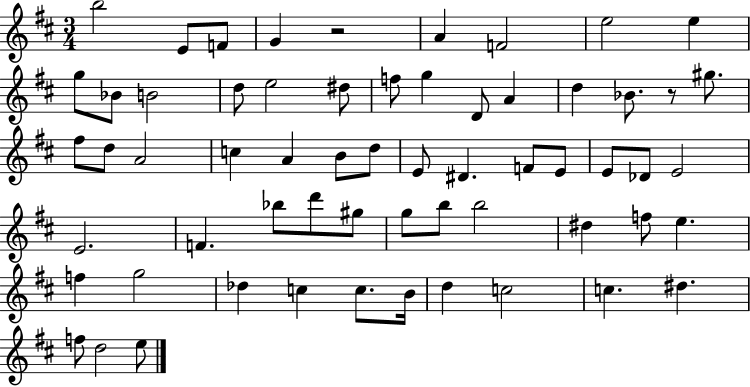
{
  \clef treble
  \numericTimeSignature
  \time 3/4
  \key d \major
  b''2 e'8 f'8 | g'4 r2 | a'4 f'2 | e''2 e''4 | \break g''8 bes'8 b'2 | d''8 e''2 dis''8 | f''8 g''4 d'8 a'4 | d''4 bes'8. r8 gis''8. | \break fis''8 d''8 a'2 | c''4 a'4 b'8 d''8 | e'8 dis'4. f'8 e'8 | e'8 des'8 e'2 | \break e'2. | f'4. bes''8 d'''8 gis''8 | g''8 b''8 b''2 | dis''4 f''8 e''4. | \break f''4 g''2 | des''4 c''4 c''8. b'16 | d''4 c''2 | c''4. dis''4. | \break f''8 d''2 e''8 | \bar "|."
}